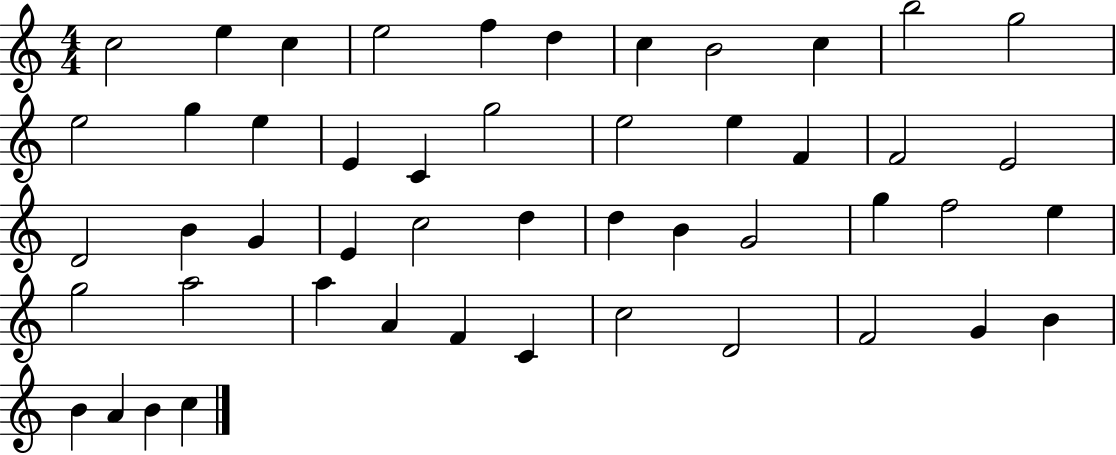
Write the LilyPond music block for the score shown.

{
  \clef treble
  \numericTimeSignature
  \time 4/4
  \key c \major
  c''2 e''4 c''4 | e''2 f''4 d''4 | c''4 b'2 c''4 | b''2 g''2 | \break e''2 g''4 e''4 | e'4 c'4 g''2 | e''2 e''4 f'4 | f'2 e'2 | \break d'2 b'4 g'4 | e'4 c''2 d''4 | d''4 b'4 g'2 | g''4 f''2 e''4 | \break g''2 a''2 | a''4 a'4 f'4 c'4 | c''2 d'2 | f'2 g'4 b'4 | \break b'4 a'4 b'4 c''4 | \bar "|."
}